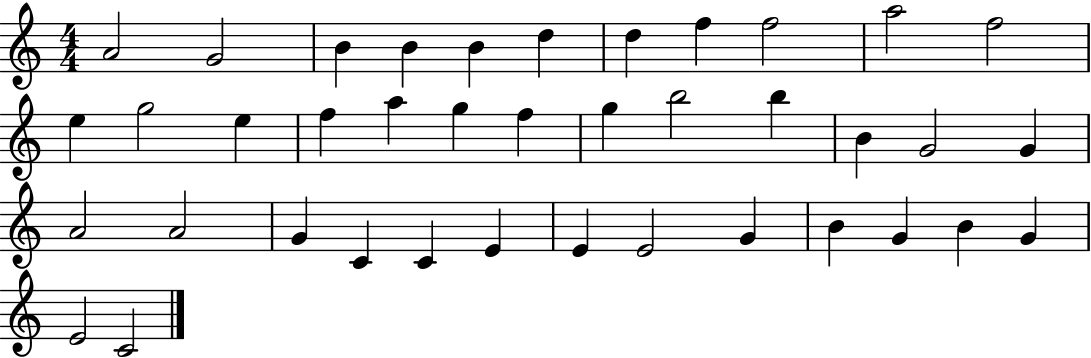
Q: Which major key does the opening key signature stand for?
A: C major